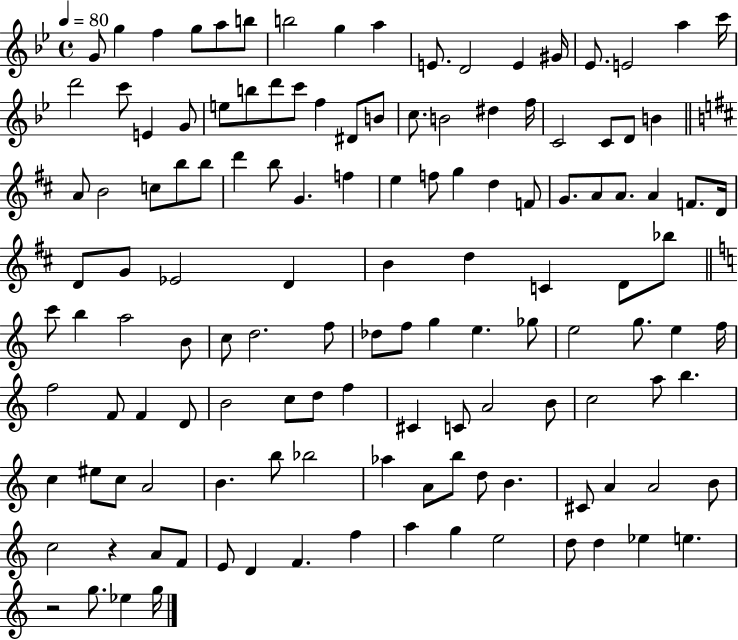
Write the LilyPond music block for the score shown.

{
  \clef treble
  \time 4/4
  \defaultTimeSignature
  \key bes \major
  \tempo 4 = 80
  g'8 g''4 f''4 g''8 a''8 b''8 | b''2 g''4 a''4 | e'8. d'2 e'4 gis'16 | ees'8. e'2 a''4 c'''16 | \break d'''2 c'''8 e'4 g'8 | e''8 b''8 d'''8 c'''8 f''4 dis'8 b'8 | c''8. b'2 dis''4 f''16 | c'2 c'8 d'8 b'4 | \break \bar "||" \break \key b \minor a'8 b'2 c''8 b''8 b''8 | d'''4 b''8 g'4. f''4 | e''4 f''8 g''4 d''4 f'8 | g'8. a'8 a'8. a'4 f'8. d'16 | \break d'8 g'8 ees'2 d'4 | b'4 d''4 c'4 d'8 bes''8 | \bar "||" \break \key c \major c'''8 b''4 a''2 b'8 | c''8 d''2. f''8 | des''8 f''8 g''4 e''4. ges''8 | e''2 g''8. e''4 f''16 | \break f''2 f'8 f'4 d'8 | b'2 c''8 d''8 f''4 | cis'4 c'8 a'2 b'8 | c''2 a''8 b''4. | \break c''4 eis''8 c''8 a'2 | b'4. b''8 bes''2 | aes''4 a'8 b''8 d''8 b'4. | cis'8 a'4 a'2 b'8 | \break c''2 r4 a'8 f'8 | e'8 d'4 f'4. f''4 | a''4 g''4 e''2 | d''8 d''4 ees''4 e''4. | \break r2 g''8. ees''4 g''16 | \bar "|."
}